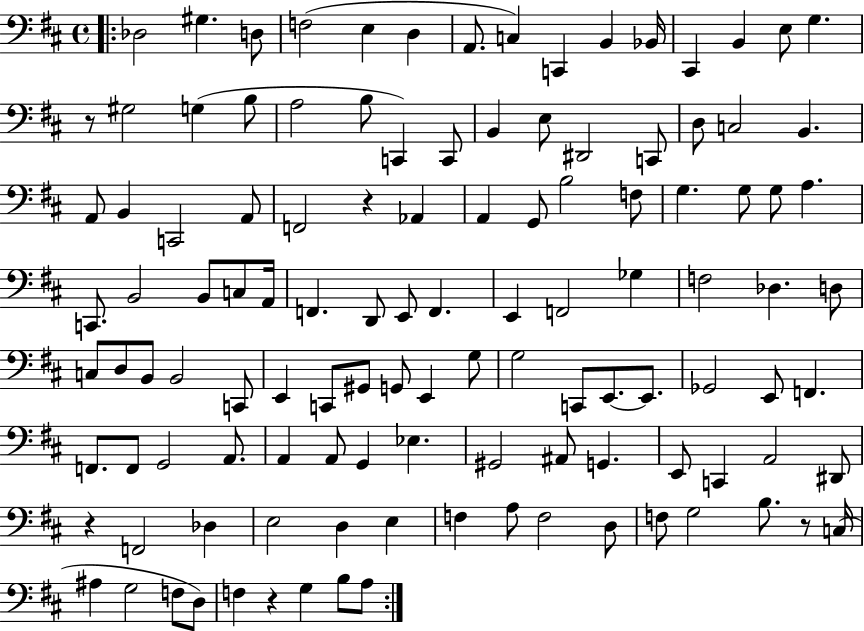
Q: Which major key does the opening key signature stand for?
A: D major